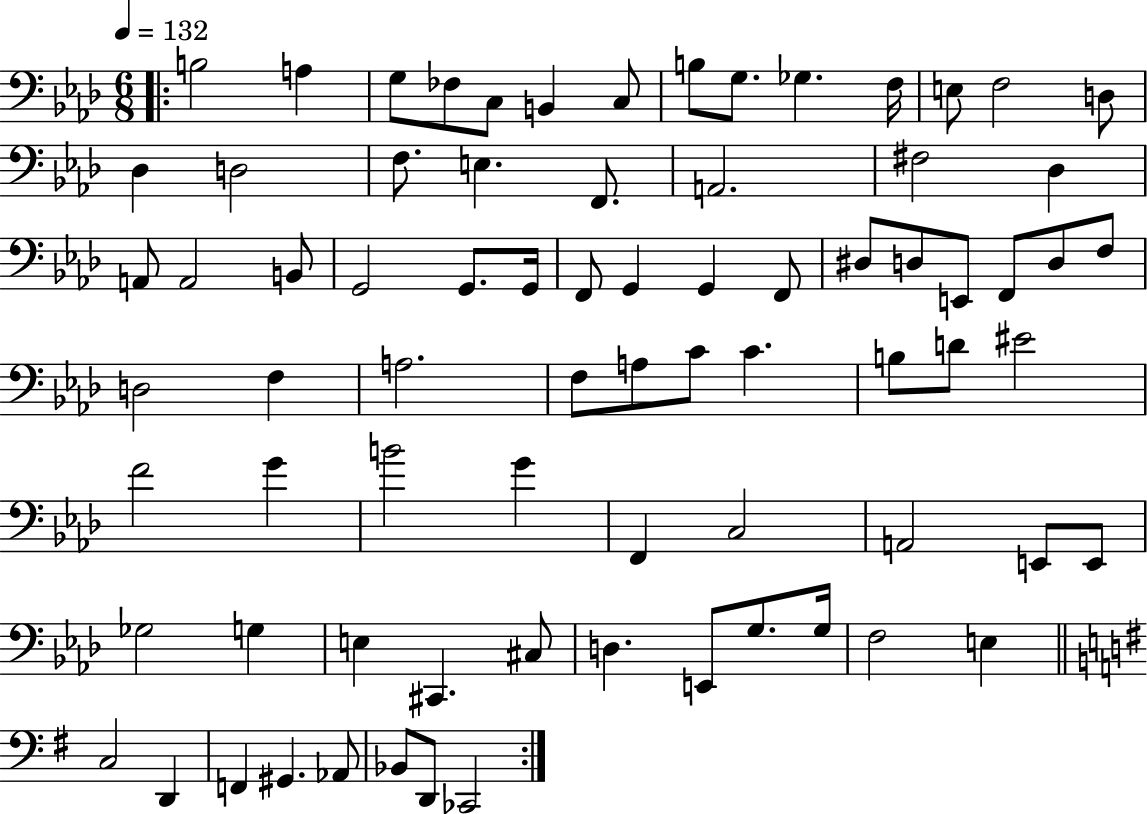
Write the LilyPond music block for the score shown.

{
  \clef bass
  \numericTimeSignature
  \time 6/8
  \key aes \major
  \tempo 4 = 132
  \repeat volta 2 { \bar ".|:" b2 a4 | g8 fes8 c8 b,4 c8 | b8 g8. ges4. f16 | e8 f2 d8 | \break des4 d2 | f8. e4. f,8. | a,2. | fis2 des4 | \break a,8 a,2 b,8 | g,2 g,8. g,16 | f,8 g,4 g,4 f,8 | dis8 d8 e,8 f,8 d8 f8 | \break d2 f4 | a2. | f8 a8 c'8 c'4. | b8 d'8 eis'2 | \break f'2 g'4 | b'2 g'4 | f,4 c2 | a,2 e,8 e,8 | \break ges2 g4 | e4 cis,4. cis8 | d4. e,8 g8. g16 | f2 e4 | \break \bar "||" \break \key e \minor c2 d,4 | f,4 gis,4. aes,8 | bes,8 d,8 ces,2 | }
}